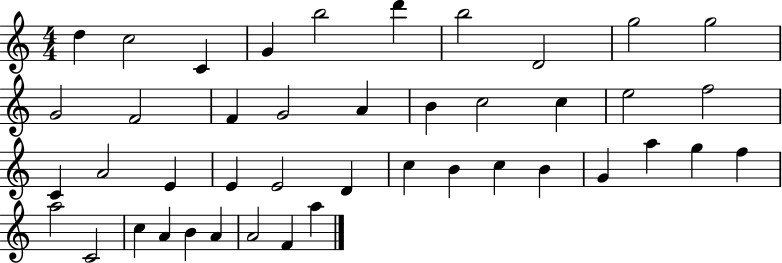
X:1
T:
M:4/4
L:1/8
K:C
d2 c4 C2 | G2 b4 d'2 | b4 D4 | g4 g4 |
G4 F4 | F2 G4 A2 | B2 c4 c2 | e4 f4 |
C2 A4 E2 | E2 E4 D2 | c2 B2 c2 B2 | G2 a2 g2 f2 |
a4 C4 | c2 A2 B2 A2 | A4 F2 a2 |]